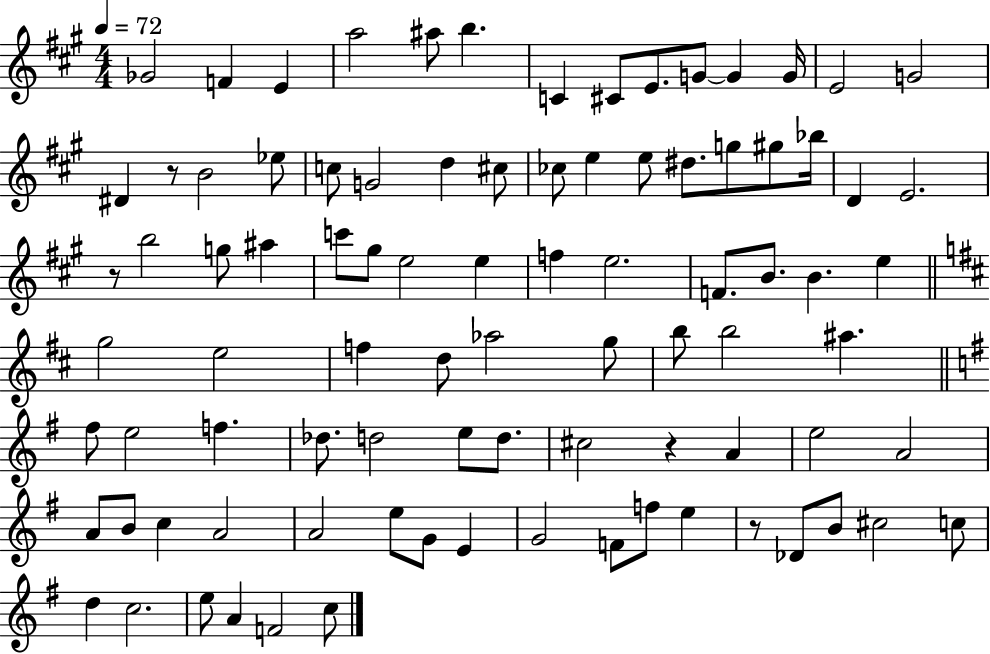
Gb4/h F4/q E4/q A5/h A#5/e B5/q. C4/q C#4/e E4/e. G4/e G4/q G4/s E4/h G4/h D#4/q R/e B4/h Eb5/e C5/e G4/h D5/q C#5/e Cb5/e E5/q E5/e D#5/e. G5/e G#5/e Bb5/s D4/q E4/h. R/e B5/h G5/e A#5/q C6/e G#5/e E5/h E5/q F5/q E5/h. F4/e. B4/e. B4/q. E5/q G5/h E5/h F5/q D5/e Ab5/h G5/e B5/e B5/h A#5/q. F#5/e E5/h F5/q. Db5/e. D5/h E5/e D5/e. C#5/h R/q A4/q E5/h A4/h A4/e B4/e C5/q A4/h A4/h E5/e G4/e E4/q G4/h F4/e F5/e E5/q R/e Db4/e B4/e C#5/h C5/e D5/q C5/h. E5/e A4/q F4/h C5/e